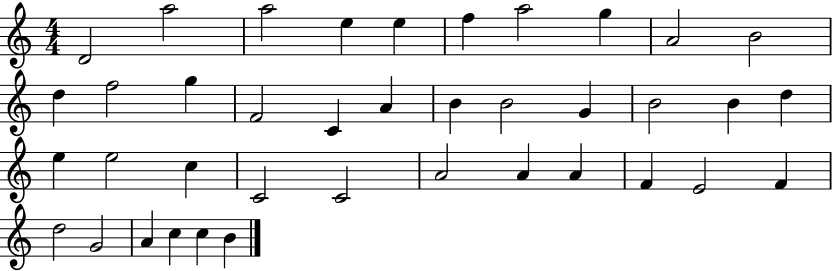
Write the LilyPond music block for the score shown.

{
  \clef treble
  \numericTimeSignature
  \time 4/4
  \key c \major
  d'2 a''2 | a''2 e''4 e''4 | f''4 a''2 g''4 | a'2 b'2 | \break d''4 f''2 g''4 | f'2 c'4 a'4 | b'4 b'2 g'4 | b'2 b'4 d''4 | \break e''4 e''2 c''4 | c'2 c'2 | a'2 a'4 a'4 | f'4 e'2 f'4 | \break d''2 g'2 | a'4 c''4 c''4 b'4 | \bar "|."
}